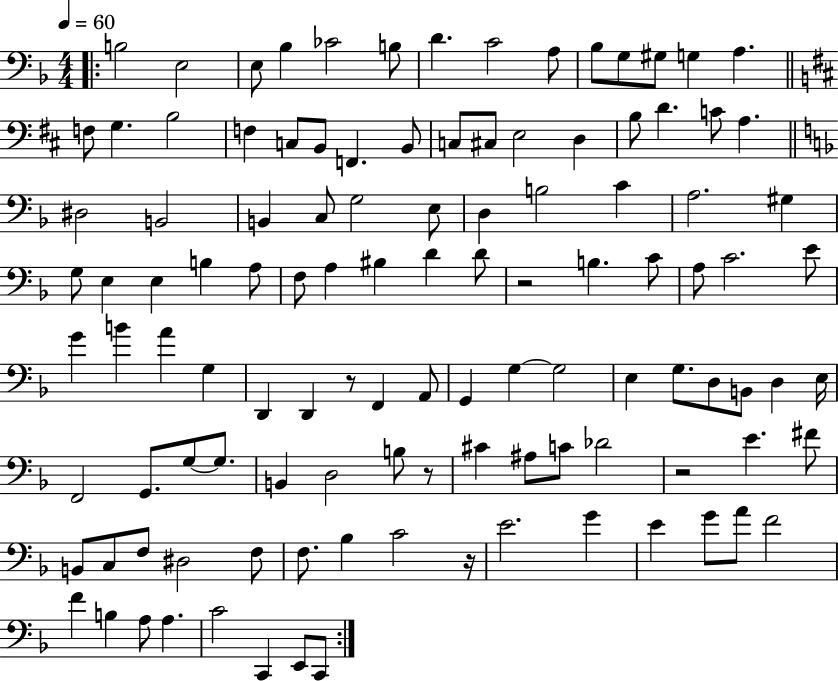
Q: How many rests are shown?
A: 5